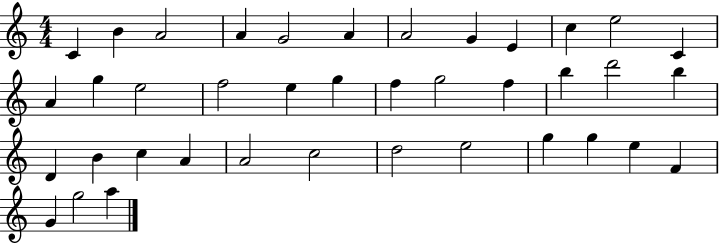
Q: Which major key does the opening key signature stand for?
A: C major